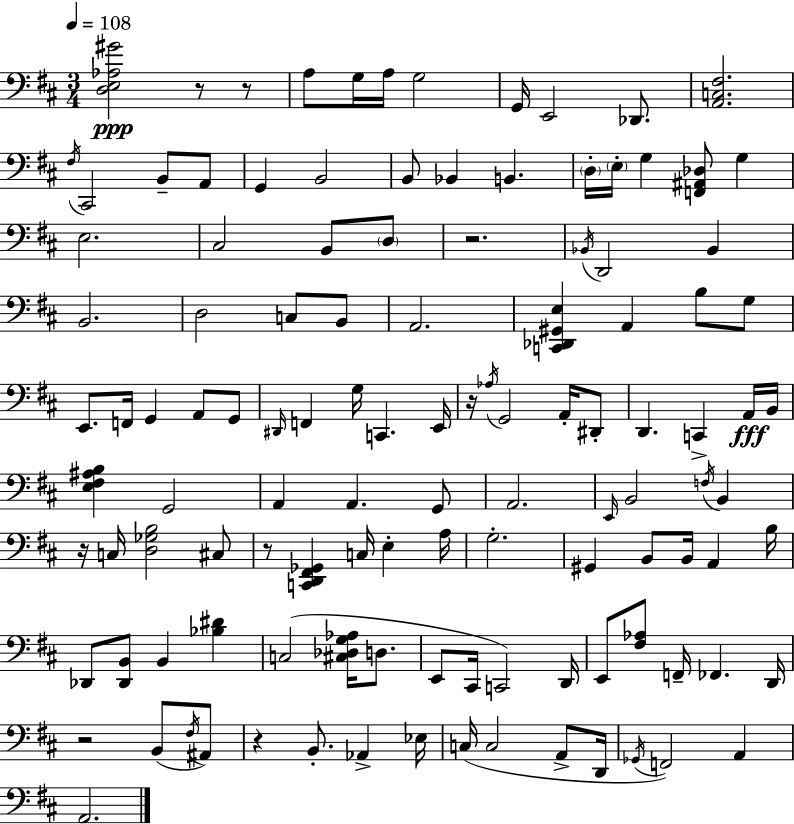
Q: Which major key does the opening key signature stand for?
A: D major